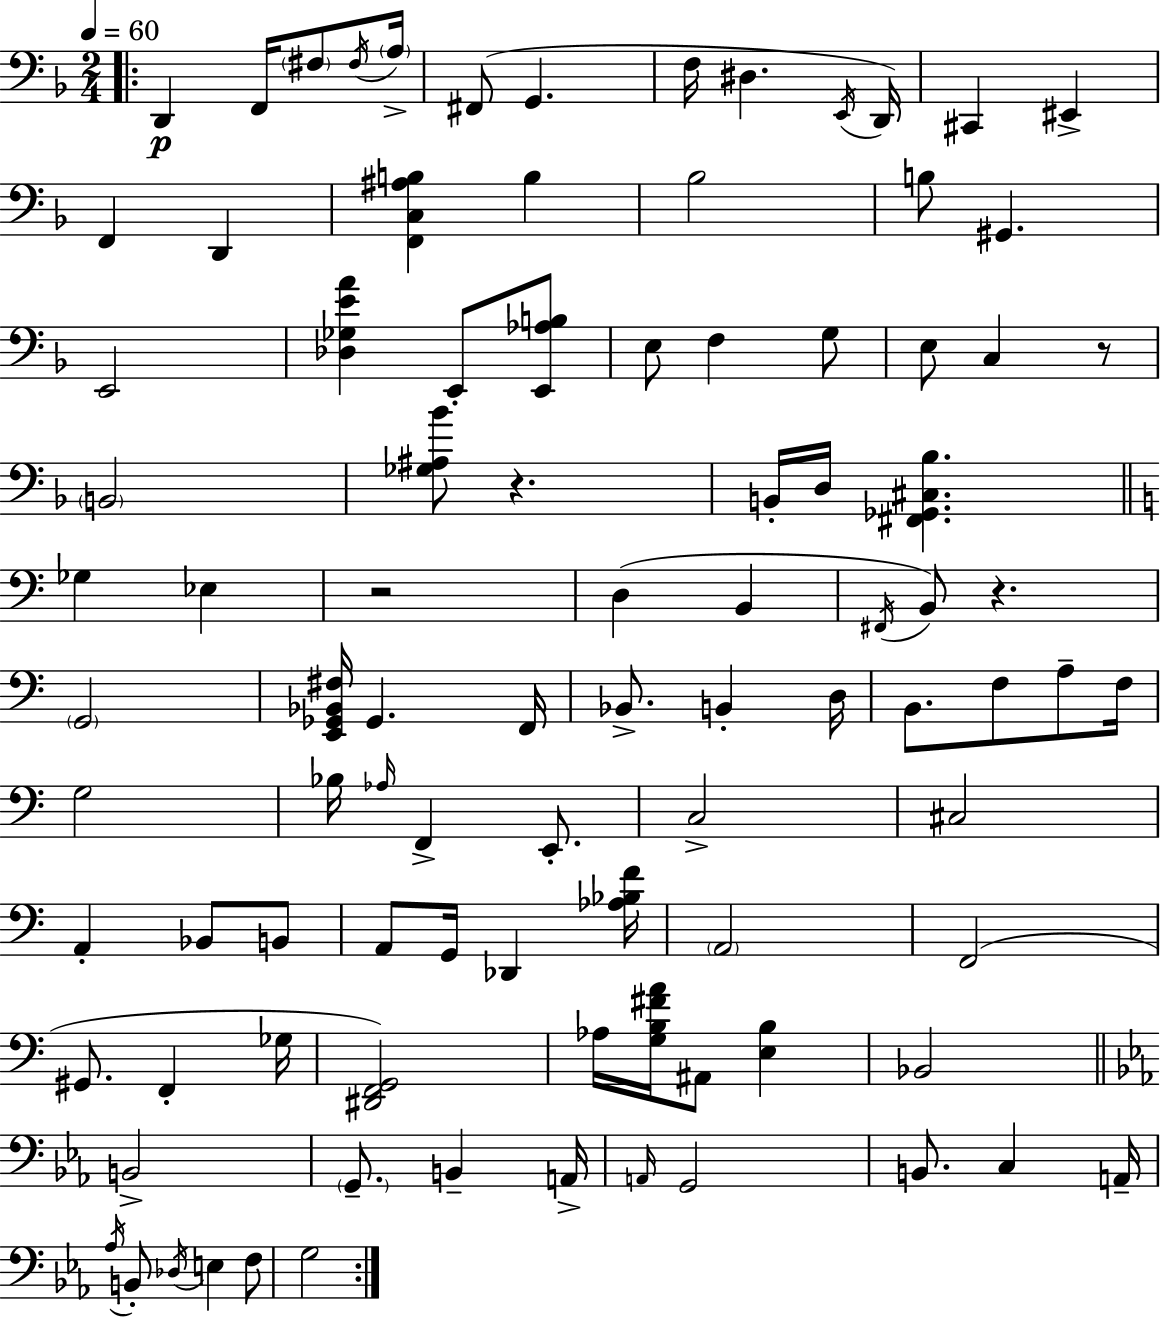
{
  \clef bass
  \numericTimeSignature
  \time 2/4
  \key f \major
  \tempo 4 = 60
  \repeat volta 2 { \bar ".|:" d,4\p f,16 \parenthesize fis8 \acciaccatura { fis16 } \parenthesize a16-> | fis,8( g,4. | f16 dis4. \acciaccatura { e,16 }) d,16 | cis,4 eis,4-> | \break f,4 d,4 | <f, c ais b>4 b4 | bes2 | b8 gis,4. | \break e,2 | <des ges e' a'>4 e,8-. <e, aes b>8 | e8 f4 g8 | e8 c4 r8 | \break \parenthesize b,2 | <ges ais bes'>8 r4. | b,16-. d16 <fis, ges, cis bes>4. | \bar "||" \break \key a \minor ges4 ees4 | r2 | d4( b,4 | \acciaccatura { fis,16 } b,8) r4. | \break \parenthesize g,2 | <e, ges, bes, fis>16 ges,4. f,16 | bes,8.-> b,4-. d16 | b,8. f8 a8-- f16 | \break g2 | bes16 \grace { aes16 } f,4-> e,8.-. | c2-> | cis2 | \break a,4-. bes,8 b,8 | a,8 g,16 des,4 <aes bes f'>16 | \parenthesize a,2 | f,2( | \break gis,8. f,4-. ges16 | <dis, f, g,>2) | aes16 <g b fis' a'>16 ais,8 <e b>4 | bes,2 | \break \bar "||" \break \key ees \major b,2-> | \parenthesize g,8.-- b,4-- a,16-> | \grace { a,16 } g,2 | b,8. c4 a,16-- | \break \acciaccatura { aes16 } b,8-. \acciaccatura { des16 } e4 f8 | g2 | }
}